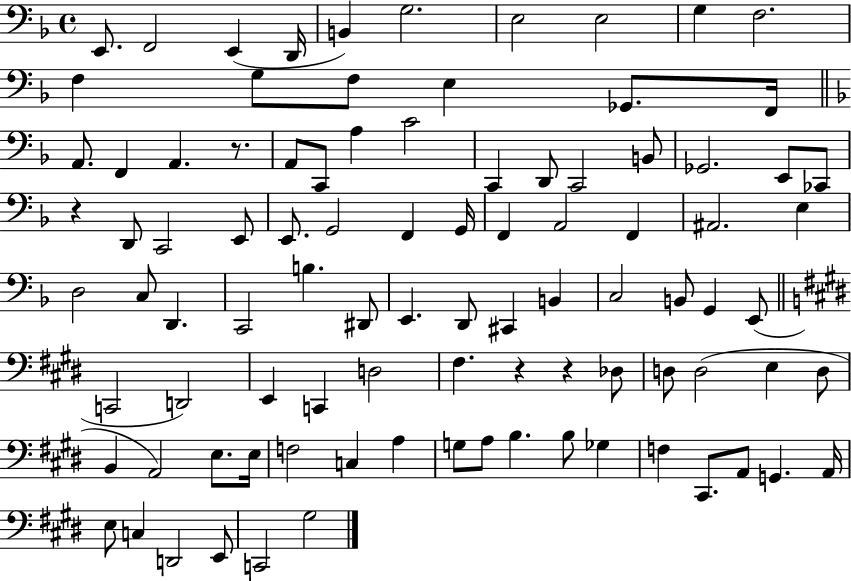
{
  \clef bass
  \time 4/4
  \defaultTimeSignature
  \key f \major
  e,8. f,2 e,4( d,16 | b,4) g2. | e2 e2 | g4 f2. | \break f4 g8 f8 e4 ges,8. f,16 | \bar "||" \break \key f \major a,8. f,4 a,4. r8. | a,8 c,8 a4 c'2 | c,4 d,8 c,2 b,8 | ges,2. e,8 ces,8 | \break r4 d,8 c,2 e,8 | e,8. g,2 f,4 g,16 | f,4 a,2 f,4 | ais,2. e4 | \break d2 c8 d,4. | c,2 b4. dis,8 | e,4. d,8 cis,4 b,4 | c2 b,8 g,4 e,8( | \break \bar "||" \break \key e \major c,2 d,2) | e,4 c,4 d2 | fis4. r4 r4 des8 | d8 d2( e4 d8 | \break b,4 a,2) e8. e16 | f2 c4 a4 | g8 a8 b4. b8 ges4 | f4 cis,8. a,8 g,4. a,16 | \break e8 c4 d,2 e,8 | c,2 gis2 | \bar "|."
}